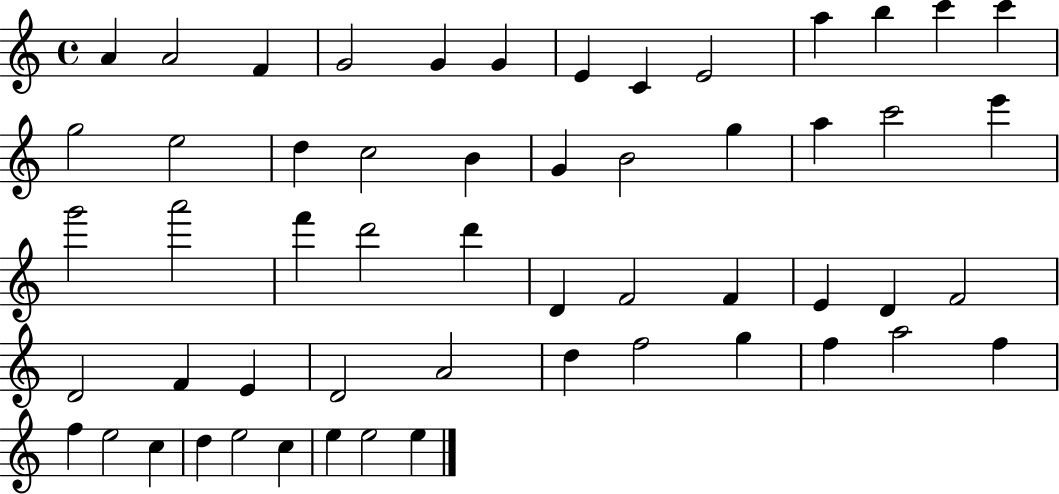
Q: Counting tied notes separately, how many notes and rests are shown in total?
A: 55